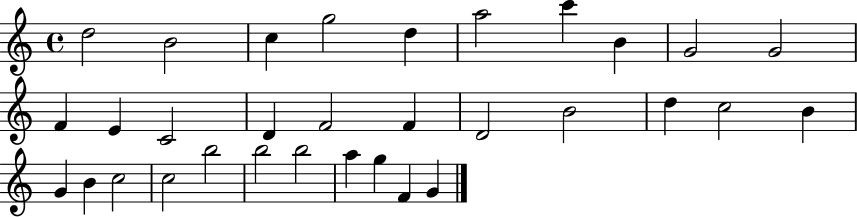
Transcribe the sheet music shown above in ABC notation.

X:1
T:
M:C
L:1/8
K:C
d4 B4 | c2 g4 d2 | a4 c'2 B2 | G4 G4 |
F2 E2 C4 | D2 F4 F2 | D4 B4 | d2 c4 B2 |
G2 B2 c4 | c4 b4 | b4 b4 | a2 g2 F2 G2 |]